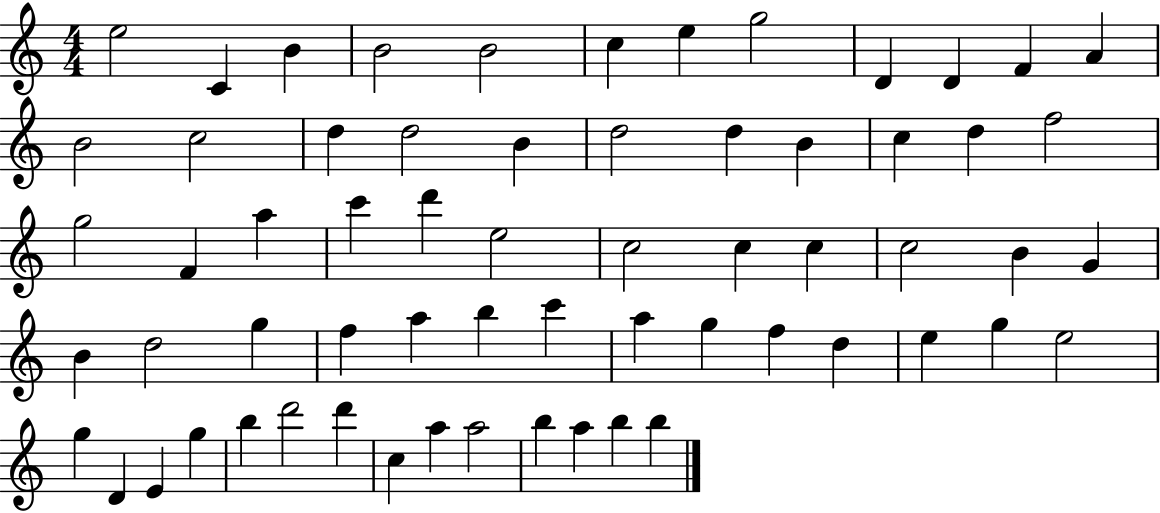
{
  \clef treble
  \numericTimeSignature
  \time 4/4
  \key c \major
  e''2 c'4 b'4 | b'2 b'2 | c''4 e''4 g''2 | d'4 d'4 f'4 a'4 | \break b'2 c''2 | d''4 d''2 b'4 | d''2 d''4 b'4 | c''4 d''4 f''2 | \break g''2 f'4 a''4 | c'''4 d'''4 e''2 | c''2 c''4 c''4 | c''2 b'4 g'4 | \break b'4 d''2 g''4 | f''4 a''4 b''4 c'''4 | a''4 g''4 f''4 d''4 | e''4 g''4 e''2 | \break g''4 d'4 e'4 g''4 | b''4 d'''2 d'''4 | c''4 a''4 a''2 | b''4 a''4 b''4 b''4 | \break \bar "|."
}